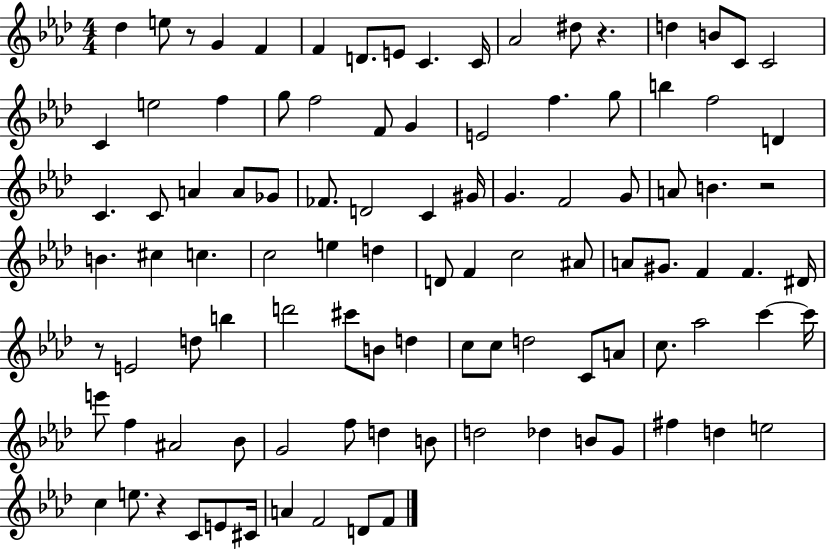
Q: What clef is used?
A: treble